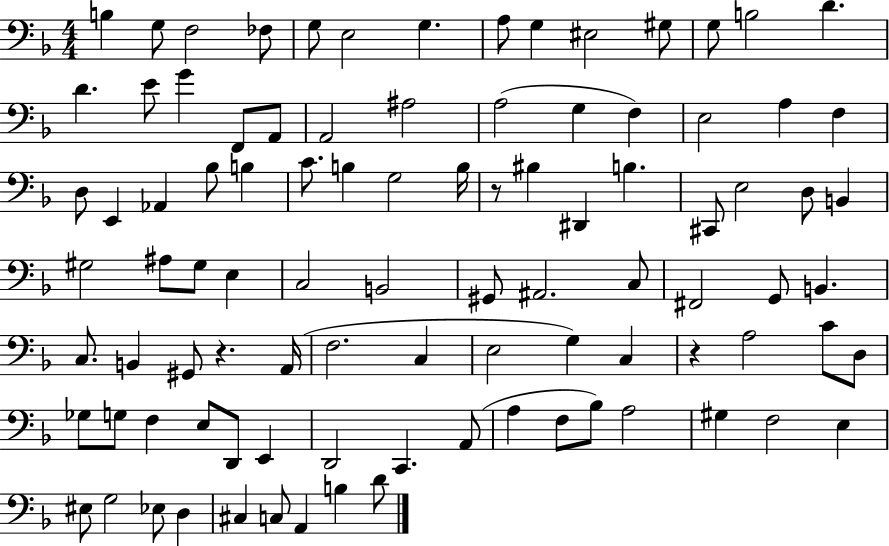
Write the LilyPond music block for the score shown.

{
  \clef bass
  \numericTimeSignature
  \time 4/4
  \key f \major
  b4 g8 f2 fes8 | g8 e2 g4. | a8 g4 eis2 gis8 | g8 b2 d'4. | \break d'4. e'8 g'4 f,8 a,8 | a,2 ais2 | a2( g4 f4) | e2 a4 f4 | \break d8 e,4 aes,4 bes8 b4 | c'8. b4 g2 b16 | r8 bis4 dis,4 b4. | cis,8 e2 d8 b,4 | \break gis2 ais8 gis8 e4 | c2 b,2 | gis,8 ais,2. c8 | fis,2 g,8 b,4. | \break c8. b,4 gis,8 r4. a,16( | f2. c4 | e2 g4) c4 | r4 a2 c'8 d8 | \break ges8 g8 f4 e8 d,8 e,4 | d,2 c,4. a,8( | a4 f8 bes8) a2 | gis4 f2 e4 | \break eis8 g2 ees8 d4 | cis4 c8 a,4 b4 d'8 | \bar "|."
}